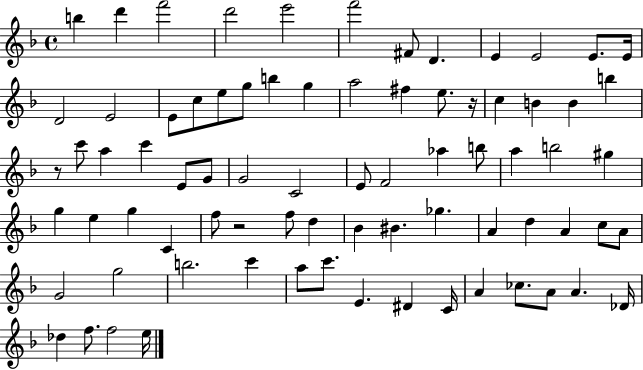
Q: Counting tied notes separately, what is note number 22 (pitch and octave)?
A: F#5